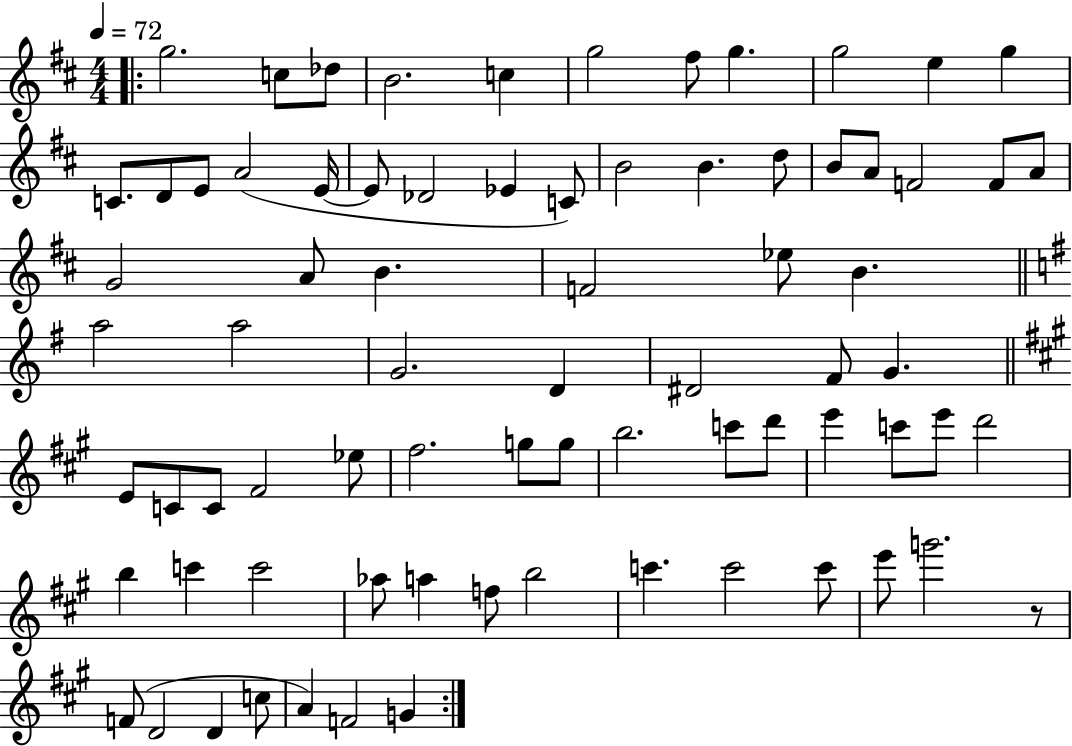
G5/h. C5/e Db5/e B4/h. C5/q G5/h F#5/e G5/q. G5/h E5/q G5/q C4/e. D4/e E4/e A4/h E4/s E4/e Db4/h Eb4/q C4/e B4/h B4/q. D5/e B4/e A4/e F4/h F4/e A4/e G4/h A4/e B4/q. F4/h Eb5/e B4/q. A5/h A5/h G4/h. D4/q D#4/h F#4/e G4/q. E4/e C4/e C4/e F#4/h Eb5/e F#5/h. G5/e G5/e B5/h. C6/e D6/e E6/q C6/e E6/e D6/h B5/q C6/q C6/h Ab5/e A5/q F5/e B5/h C6/q. C6/h C6/e E6/e G6/h. R/e F4/e D4/h D4/q C5/e A4/q F4/h G4/q